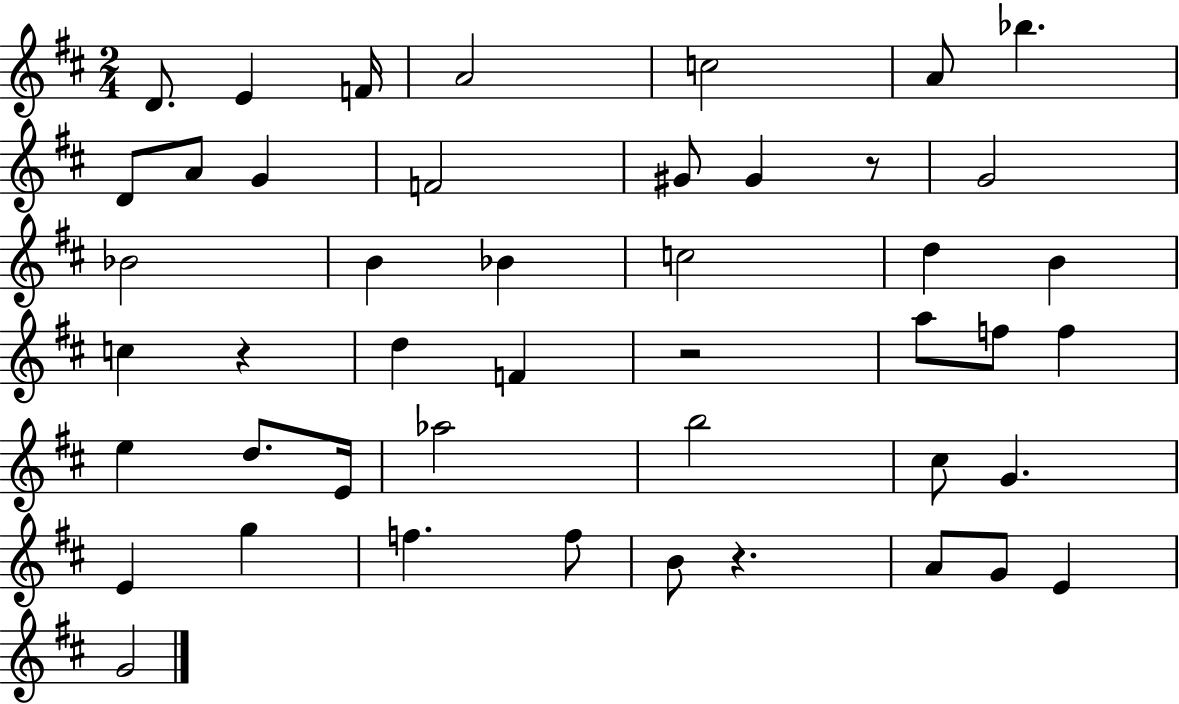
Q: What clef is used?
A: treble